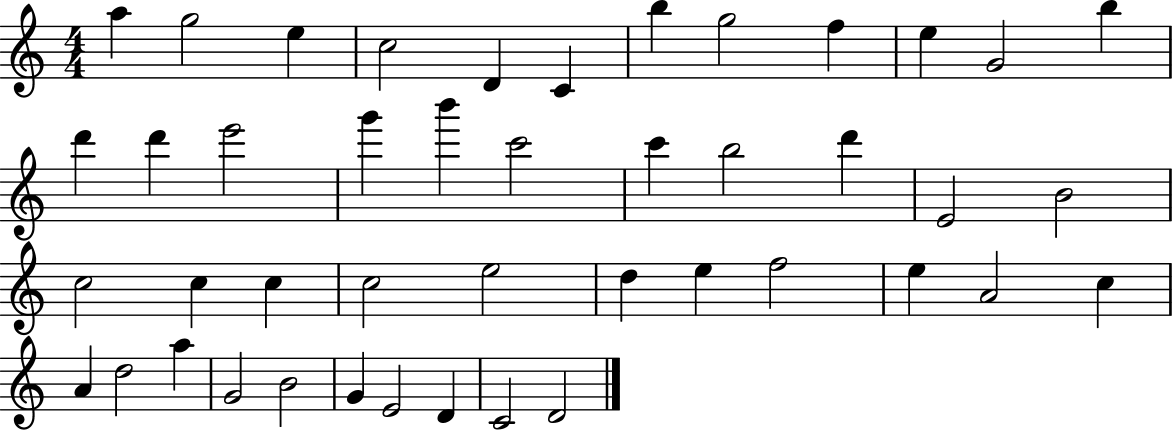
X:1
T:
M:4/4
L:1/8
K:C
a2 g4 e2 | c4 D2 C2 | b2 g4 f2 | e2 G4 b2 |
d'2 d'2 e'4 | g'2 b'2 c'4 | c'2 b4 d'2 | E4 B4 |
c4 c2 c2 | c4 e4 | d2 e2 f4 | e2 A4 c2 |
A2 d4 a2 | G4 B4 | G2 E4 D2 | C4 D4 |]